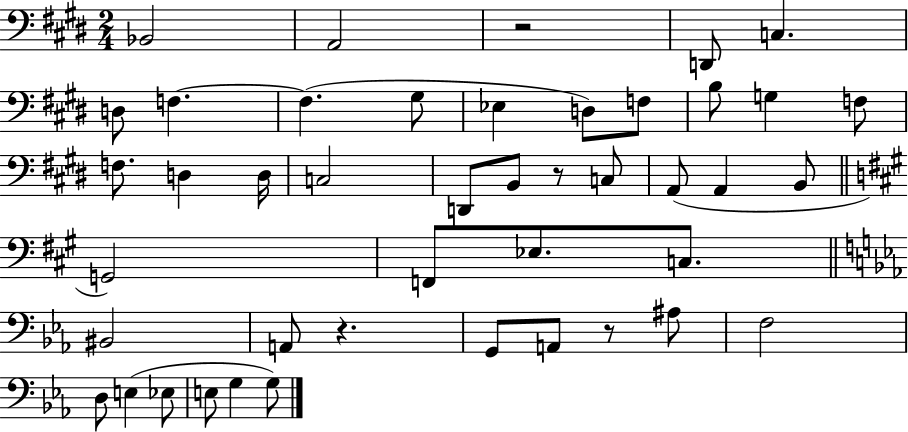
X:1
T:
M:2/4
L:1/8
K:E clef=bass
_B,,4 | A,,4 | z4 | =D,, =C,3 |
=D, =F,3- | (=F,3 G, | _E,2 =D,) =F, | B, =G,2 =F, |
=F,3/2 =D,2 =D,/2 | =C,4 | =D,, B,, z =C, | (A,, A,,2 B,, ||
K:A clef=bass
=G,,4) | =F,, _E,3/2 =C,3/2 ||
K:Cm clef=bass
^B,,4 | =A,, z3 | G,, =A,, z ^A, | F,4 |
D, (=E,2 _E, | =E, G,2 G,) |]